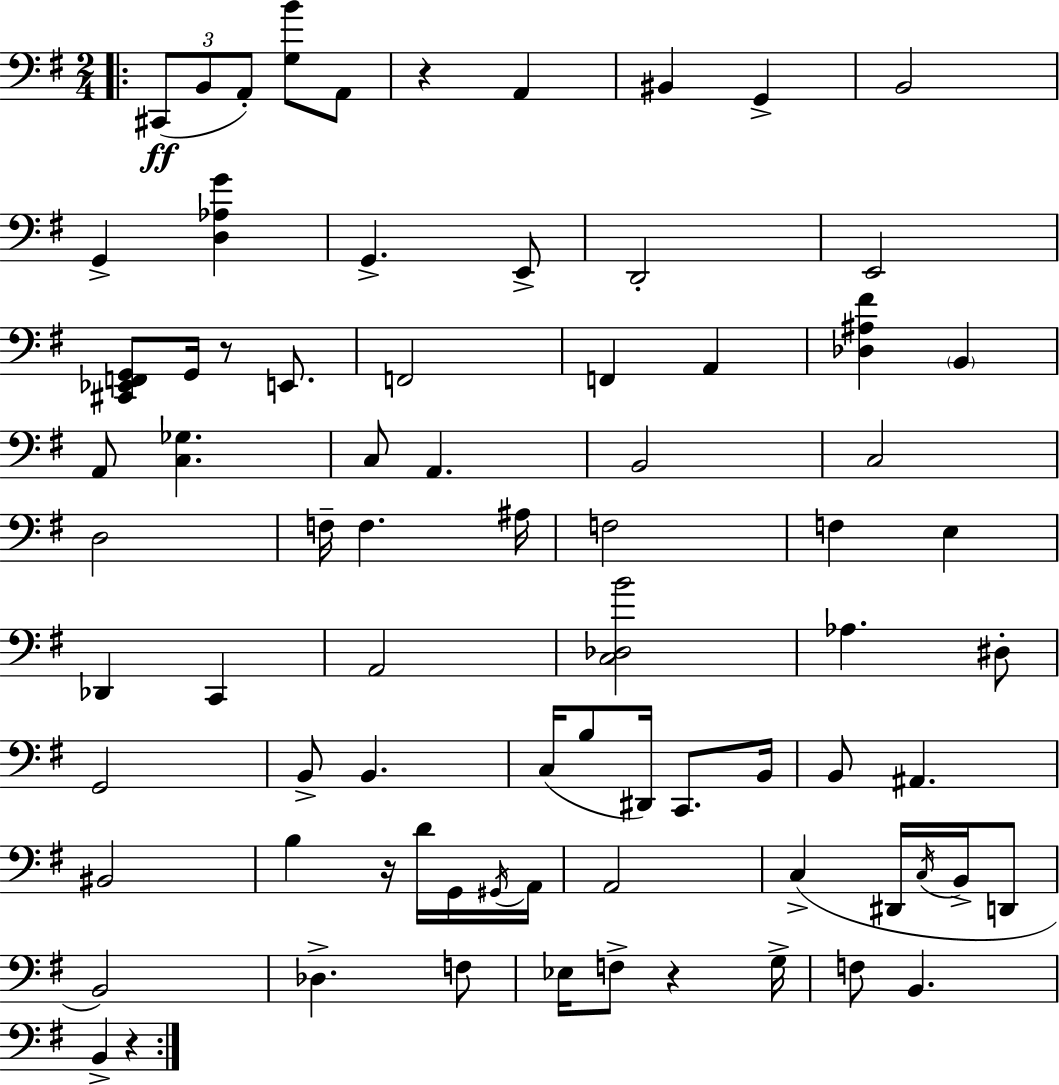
X:1
T:
M:2/4
L:1/8
K:Em clef=bass
|: (3(!ff!^C,, B,, .A,,) [G,B] A,, | z2 A,,2 | ^B,,2 !accent!G,,2 | B,,4 |
!accent!G,,2 [D,_A,G]2 | !accent!G,,3 !accent!E,, | .D,,4 | E,,4 |
[^C,,_E,,=F,,G,,] G,,/2 z =E,,3/2 | =F,,4 | =F,,2 A,,2 | [_D,^A,F]2 B,,2 |
A,, [C,_G,]3 | C, A,,3 | B,,4 | C,4 |
D,4 | !tenuto!=F,/2 =F,3 ^A,/2 | =F,4 | =F,2 E,2 |
_D,,2 C,,2 | A,,4 | [C,_D,B]4 | _A,3 .^D, |
G,,4 | !accent!B,, B,,3 | (C,/2 B, ^D,,/2) C,,3/2 B,,/2 | B,, ^A,,3 |
^B,,4 | B,2 z/2 D/2 G,,/2 {/^G,,/2} A,,/2 | A,,4 | (!accent!C,2 ^D,,/2 {/C,/2} !accent!B,,/2 =D,, |
B,,4) | !accent!_D,3 =F, | _E,/2 !accent!=F, z2 !accent!G,/2 | =F, B,,3 |
!accent!B,,2 z2 :|